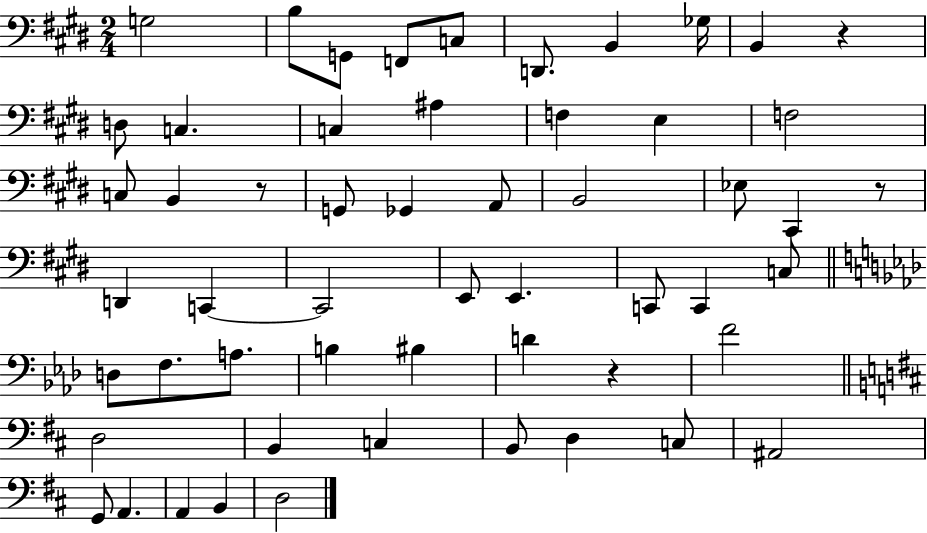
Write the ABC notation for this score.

X:1
T:
M:2/4
L:1/8
K:E clef=bass
=G,4 | B, =G,, =F,, =C, | =D,,3/2 B,,2 _G,/2 | B,,2 z2 |
=D, =C,3 | =C,2 ^A,2 | =F,2 E,2 | =F,4 |
=C, B,,2 z | =G,, _G,,2 A,, | B,,4 | _E, C,,2 z |
=D,,2 =C,,2- | =C,,4 | E,, E,,3 | =C,, =C,,2 =C, ||
K:Fm clef=bass
=D, F,3/2 =A,3/2 | =B,2 ^B,2 | =D2 z2 | F4 ||
K:D clef=bass
D,4 | B,,2 =C,2 | B,, D,2 =C, | ^A,,4 |
G,, A,,3 | A,,2 B,,2 | D,4 |]